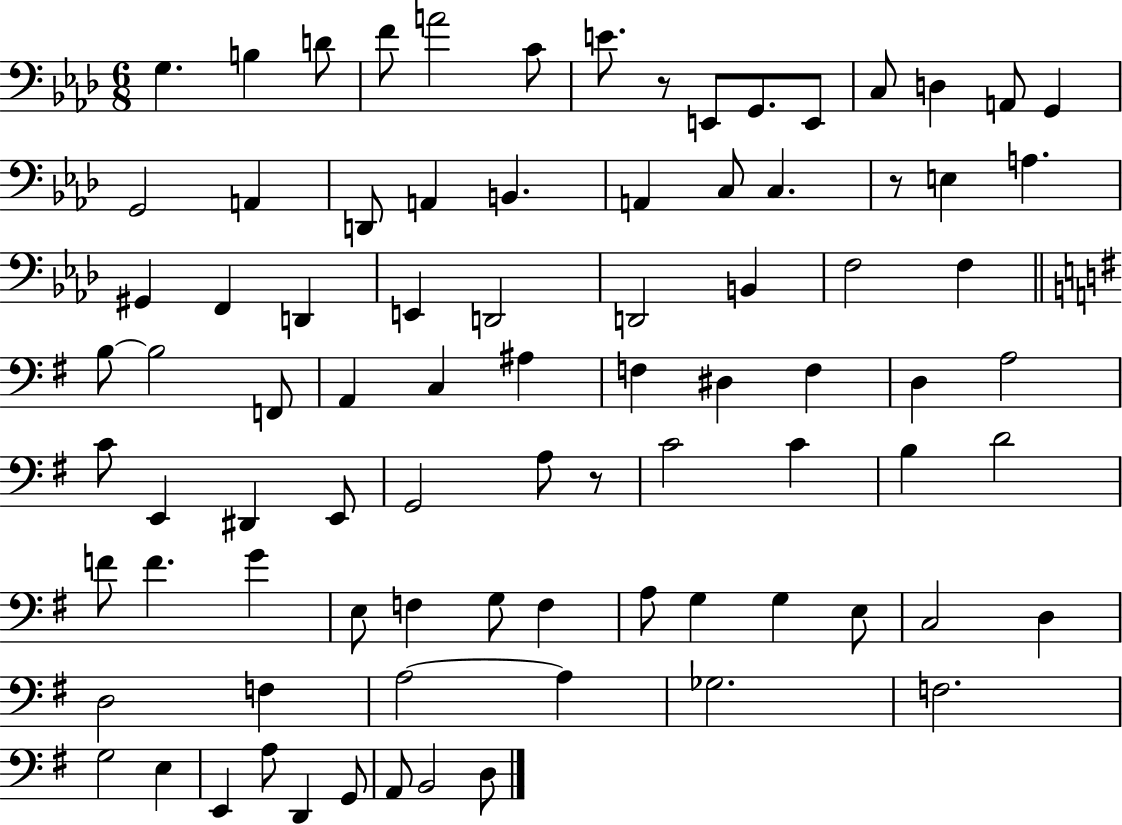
X:1
T:
M:6/8
L:1/8
K:Ab clef=bass
G,3 =B,2 =D | F =A4 C | =E3/2 z =E,, G,,3/2 =E,, | C, =D,2 =A,, G,,2 |
G,,4 =A,,2 | =D,, =A,,2 =B,,3 | =A,,2 C, C,3 | z =E,2 =A,3 |
^G,,2 F,,2 =D,,2 | =E,,2 =D,,4 | =D,,4 =B,,2 | F,4 F,2 ||
K:G clef=bass
B,- B,4 =F,, | A,,2 C,2 ^A,2 | =F,2 ^D,2 =F,2 | D,2 A,4 |
C E,,2 ^D,,2 E,, | G,,4 A, z | C4 C2 | B,2 D4 |
=F =F3 G2 | E, =F,2 G, =F,2 | A, G,2 G,2 E, | C,4 D,2 |
D,4 =F,2 | A,4- A,2 | _G,6 | =F,6 |
G,4 E,2 | E,,2 A, D,,2 G,, | A,, B,,4 D, |]